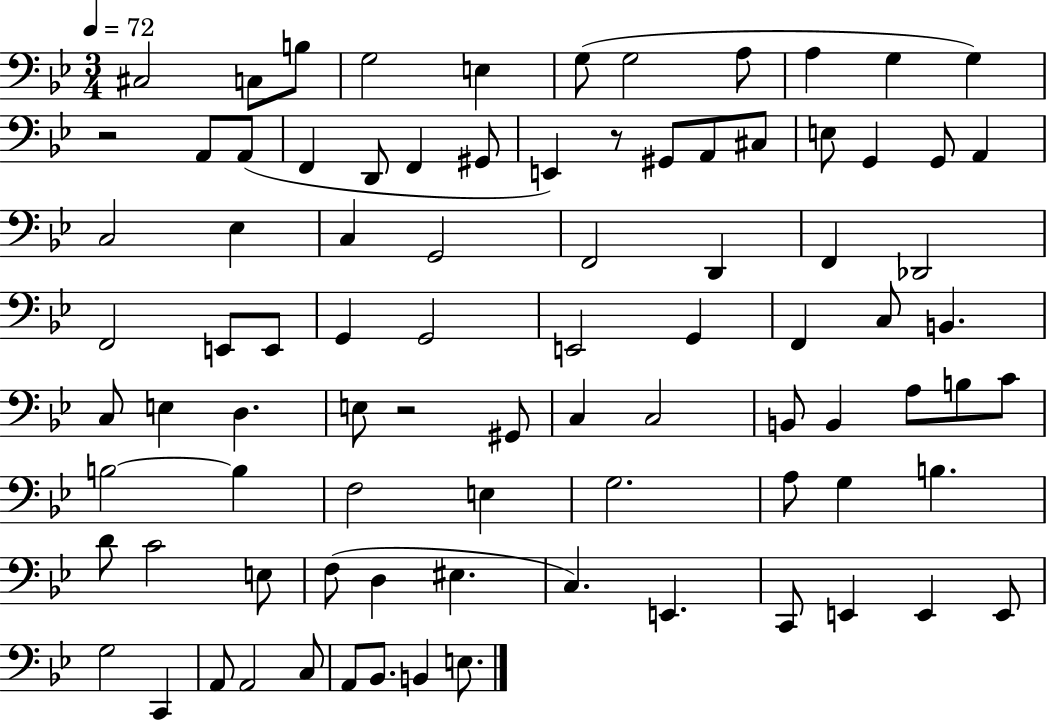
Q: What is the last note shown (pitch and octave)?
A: E3